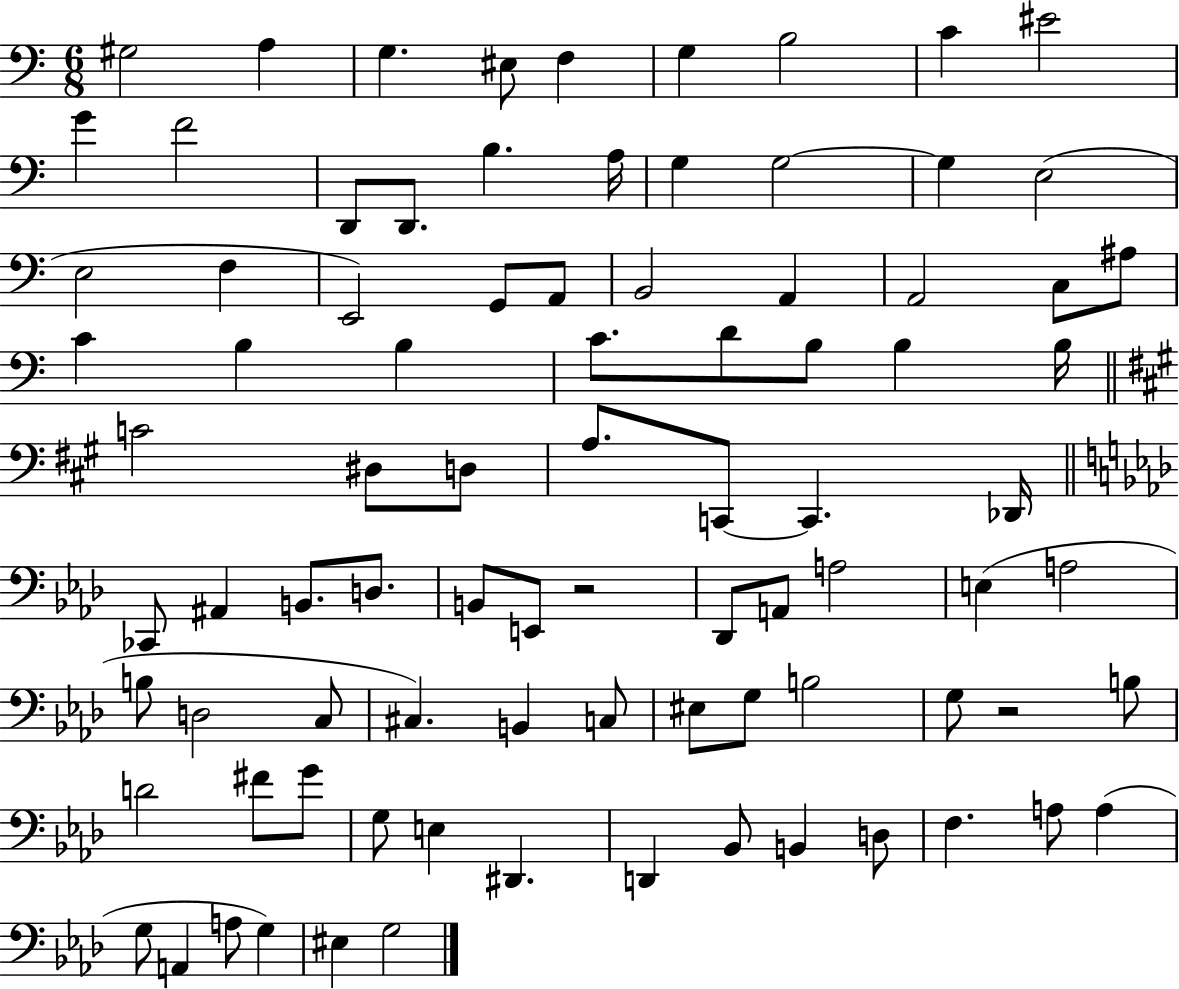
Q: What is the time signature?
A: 6/8